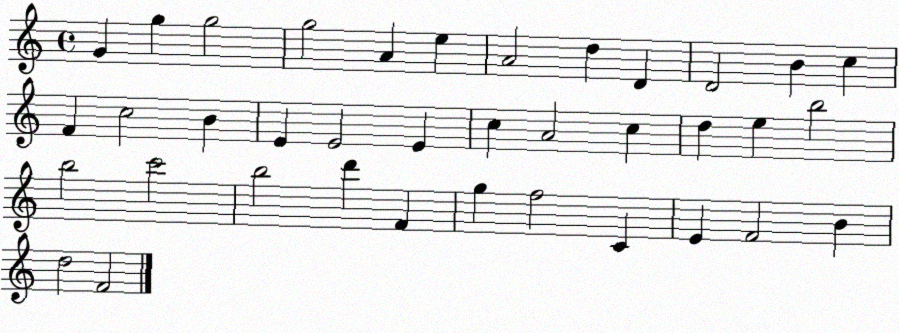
X:1
T:
M:C
L:1/8
K:C
G2 g2 g4 | g4 A2 e2 | A4 d2 D2 | D4 B2 c2 |
F2 c4 B2 | E2 E4 E2 | c2 A4 c2 | d2 e2 b4 |
b4 c'4 | b4 d'2 F2 | g2 f4 C2 | E2 F4 B2 |
d4 F4 |]